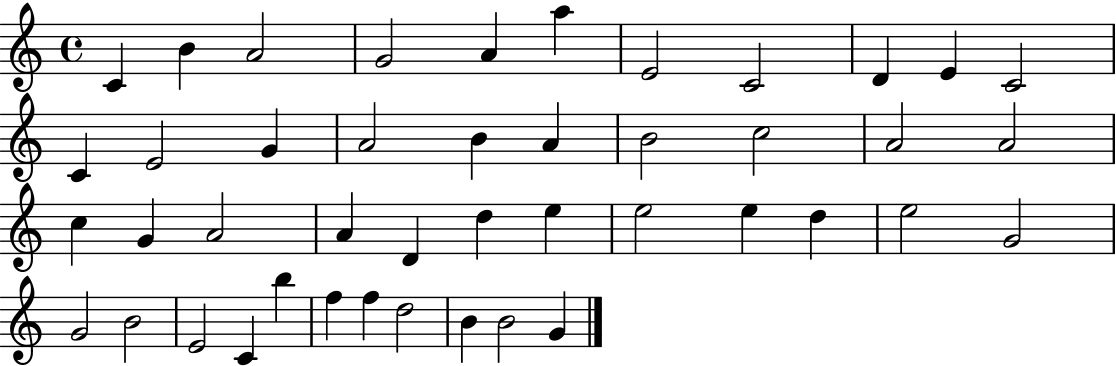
{
  \clef treble
  \time 4/4
  \defaultTimeSignature
  \key c \major
  c'4 b'4 a'2 | g'2 a'4 a''4 | e'2 c'2 | d'4 e'4 c'2 | \break c'4 e'2 g'4 | a'2 b'4 a'4 | b'2 c''2 | a'2 a'2 | \break c''4 g'4 a'2 | a'4 d'4 d''4 e''4 | e''2 e''4 d''4 | e''2 g'2 | \break g'2 b'2 | e'2 c'4 b''4 | f''4 f''4 d''2 | b'4 b'2 g'4 | \break \bar "|."
}